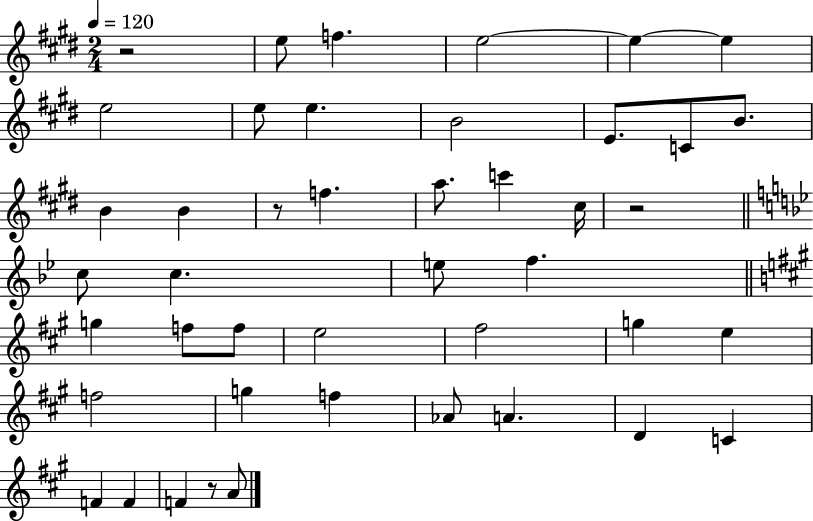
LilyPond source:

{
  \clef treble
  \numericTimeSignature
  \time 2/4
  \key e \major
  \tempo 4 = 120
  r2 | e''8 f''4. | e''2~ | e''4~ e''4 | \break e''2 | e''8 e''4. | b'2 | e'8. c'8 b'8. | \break b'4 b'4 | r8 f''4. | a''8. c'''4 cis''16 | r2 | \break \bar "||" \break \key g \minor c''8 c''4. | e''8 f''4. | \bar "||" \break \key a \major g''4 f''8 f''8 | e''2 | fis''2 | g''4 e''4 | \break f''2 | g''4 f''4 | aes'8 a'4. | d'4 c'4 | \break f'4 f'4 | f'4 r8 a'8 | \bar "|."
}